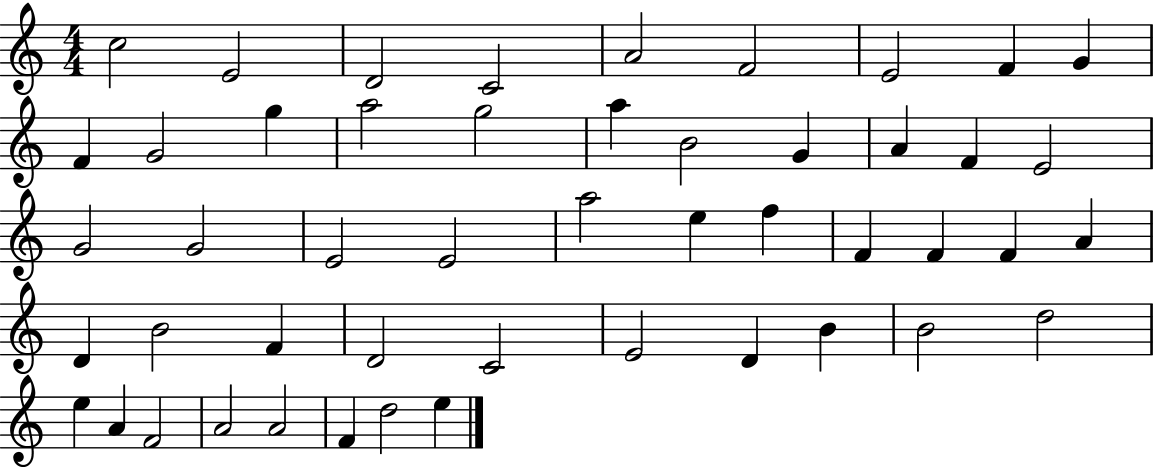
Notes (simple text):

C5/h E4/h D4/h C4/h A4/h F4/h E4/h F4/q G4/q F4/q G4/h G5/q A5/h G5/h A5/q B4/h G4/q A4/q F4/q E4/h G4/h G4/h E4/h E4/h A5/h E5/q F5/q F4/q F4/q F4/q A4/q D4/q B4/h F4/q D4/h C4/h E4/h D4/q B4/q B4/h D5/h E5/q A4/q F4/h A4/h A4/h F4/q D5/h E5/q